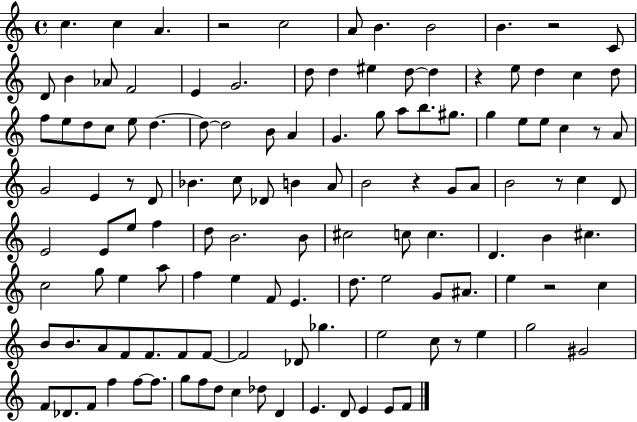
C5/q. C5/q A4/q. R/h C5/h A4/e B4/q. B4/h B4/q. R/h C4/e D4/e B4/q Ab4/e F4/h E4/q G4/h. D5/e D5/q E#5/q D5/e D5/q R/q E5/e D5/q C5/q D5/e F5/e E5/e D5/e C5/e E5/e D5/q. D5/e D5/h B4/e A4/q G4/q. G5/e A5/e B5/e. G#5/e. G5/q E5/e E5/e C5/q R/e A4/e G4/h E4/q R/e D4/e Bb4/q. C5/e Db4/e B4/q A4/e B4/h R/q G4/e A4/e B4/h R/e C5/q D4/e E4/h E4/e E5/e F5/q D5/e B4/h. B4/e C#5/h C5/e C5/q. D4/q. B4/q C#5/q. C5/h G5/e E5/q A5/e F5/q E5/q F4/e E4/q. D5/e. E5/h G4/e A#4/e. E5/q R/h C5/q B4/e B4/e. A4/e F4/e F4/e. F4/e F4/e F4/h Db4/e Gb5/q. E5/h C5/e R/e E5/q G5/h G#4/h F4/e Db4/e. F4/e F5/q F5/e F5/e. G5/e F5/e D5/e C5/q Db5/e D4/q E4/q. D4/e E4/q E4/e F4/e